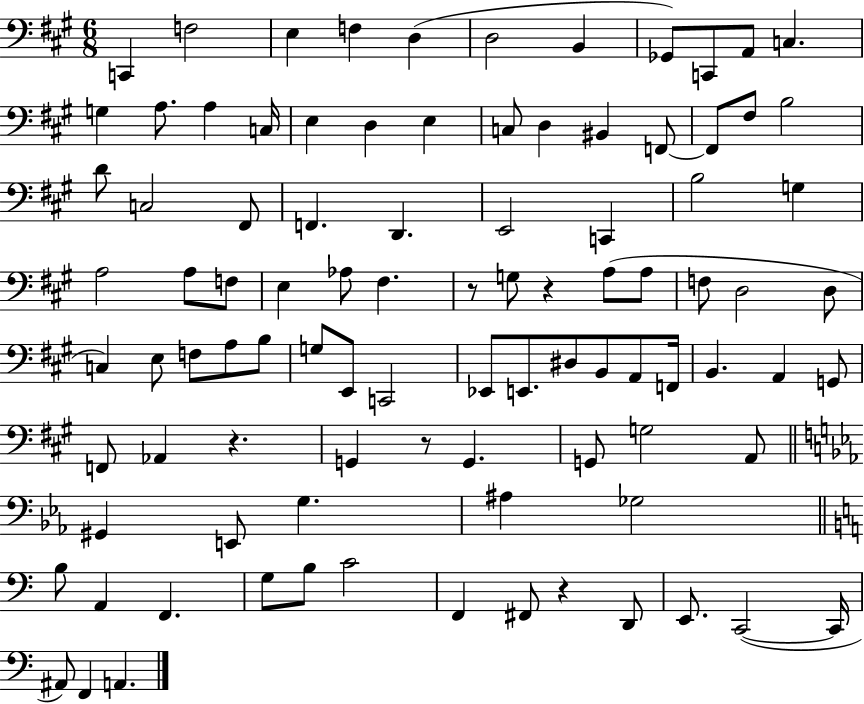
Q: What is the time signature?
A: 6/8